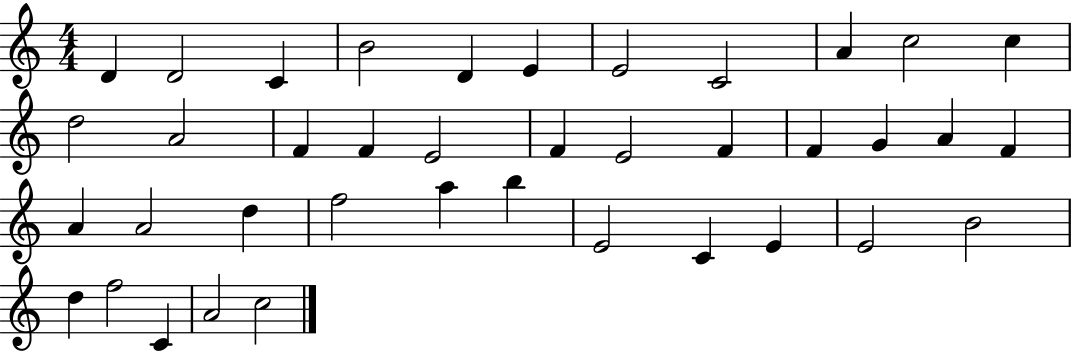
{
  \clef treble
  \numericTimeSignature
  \time 4/4
  \key c \major
  d'4 d'2 c'4 | b'2 d'4 e'4 | e'2 c'2 | a'4 c''2 c''4 | \break d''2 a'2 | f'4 f'4 e'2 | f'4 e'2 f'4 | f'4 g'4 a'4 f'4 | \break a'4 a'2 d''4 | f''2 a''4 b''4 | e'2 c'4 e'4 | e'2 b'2 | \break d''4 f''2 c'4 | a'2 c''2 | \bar "|."
}